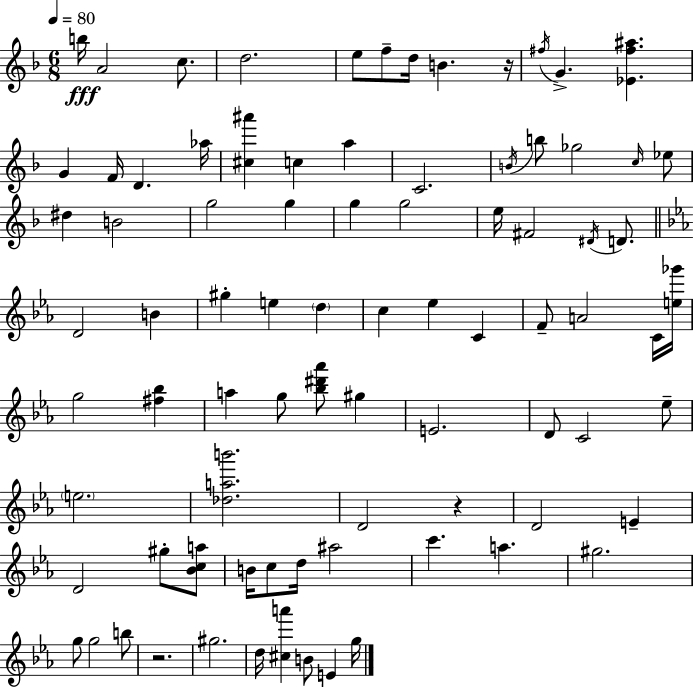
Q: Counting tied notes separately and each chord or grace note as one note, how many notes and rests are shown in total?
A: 83